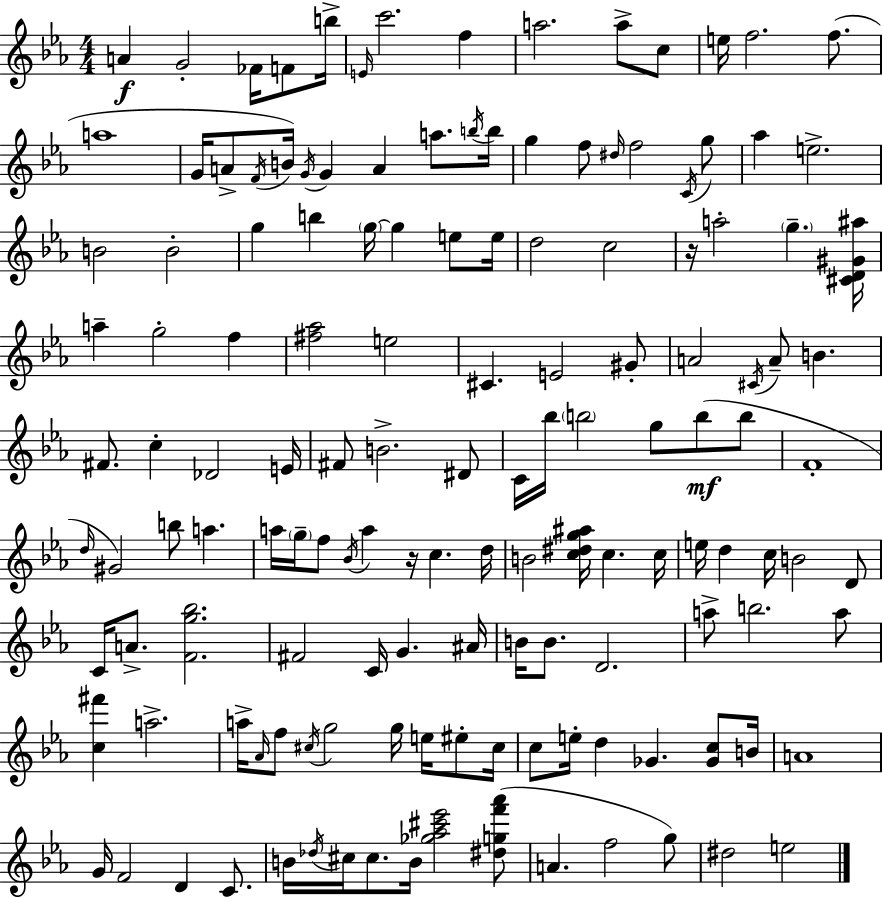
{
  \clef treble
  \numericTimeSignature
  \time 4/4
  \key c \minor
  a'4\f g'2-. fes'16 f'8 b''16-> | \grace { e'16 } c'''2. f''4 | a''2. a''8-> c''8 | e''16 f''2. f''8.( | \break a''1 | g'16 a'8-> \acciaccatura { f'16 } b'16) \acciaccatura { g'16 } g'4 a'4 a''8. \acciaccatura { b''16 } b''16 | g''4 f''8 \grace { dis''16 } f''2 \acciaccatura { c'16 } g''8 | aes''4 e''2.-> | \break b'2 b'2-. | g''4 b''4 \parenthesize g''16~ g''4 e''8 e''16 | d''2 c''2 | r16 a''2-. \parenthesize g''4.-- <cis' d' gis' ais''>16 | \break a''4-- g''2-. f''4 | <fis'' aes''>2 e''2 | cis'4. e'2 gis'8-. | a'2 \acciaccatura { cis'16 } a'8-- b'4. | \break fis'8. c''4-. des'2 e'16 | fis'8 b'2.-> dis'8 | c'16 bes''16 \parenthesize b''2 g''8 b''8(\mf b''8 | f'1-. | \break \grace { d''16 } gis'2) b''8 a''4. | a''16 \parenthesize g''16-- f''8 \acciaccatura { bes'16 } a''4 r16 c''4. d''16 | b'2 <c'' dis'' g'' ais''>16 c''4. c''16 | e''16 d''4 c''16 b'2 d'8 | \break c'16 a'8.-> <f' g'' bes''>2. | fis'2 c'16 g'4. ais'16 | b'16 b'8. d'2. | a''8-> b''2. a''8 | \break <c'' fis'''>4 a''2.-> | a''16-> \grace { aes'16 } f''8 \acciaccatura { cis''16 } g''2 g''16 e''16 eis''8-. cis''16 | c''8 e''16-. d''4 ges'4. <ges' c''>8 b'16 | a'1 | \break g'16 f'2 d'4 c'8. | b'16 \acciaccatura { des''16 } cis''16 cis''8. b'16 <ges'' aes'' cis''' ees'''>2 <dis'' g'' f''' aes'''>8( | a'4. f''2 g''8) | dis''2 e''2 | \break \bar "|."
}